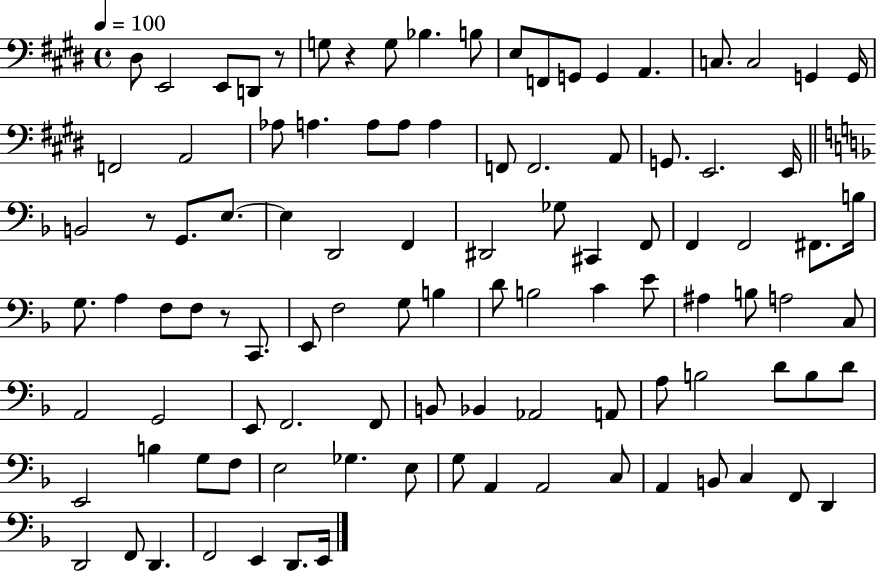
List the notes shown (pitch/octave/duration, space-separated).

D#3/e E2/h E2/e D2/e R/e G3/e R/q G3/e Bb3/q. B3/e E3/e F2/e G2/e G2/q A2/q. C3/e. C3/h G2/q G2/s F2/h A2/h Ab3/e A3/q. A3/e A3/e A3/q F2/e F2/h. A2/e G2/e. E2/h. E2/s B2/h R/e G2/e. E3/e. E3/q D2/h F2/q D#2/h Gb3/e C#2/q F2/e F2/q F2/h F#2/e. B3/s G3/e. A3/q F3/e F3/e R/e C2/e. E2/e F3/h G3/e B3/q D4/e B3/h C4/q E4/e A#3/q B3/e A3/h C3/e A2/h G2/h E2/e F2/h. F2/e B2/e Bb2/q Ab2/h A2/e A3/e B3/h D4/e B3/e D4/e E2/h B3/q G3/e F3/e E3/h Gb3/q. E3/e G3/e A2/q A2/h C3/e A2/q B2/e C3/q F2/e D2/q D2/h F2/e D2/q. F2/h E2/q D2/e. E2/s